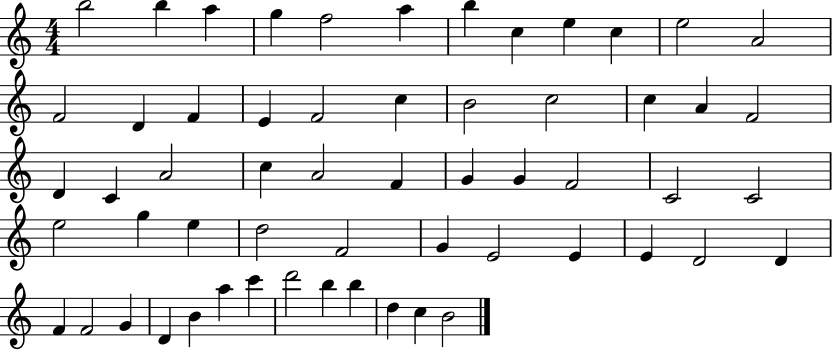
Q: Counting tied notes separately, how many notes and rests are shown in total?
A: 58